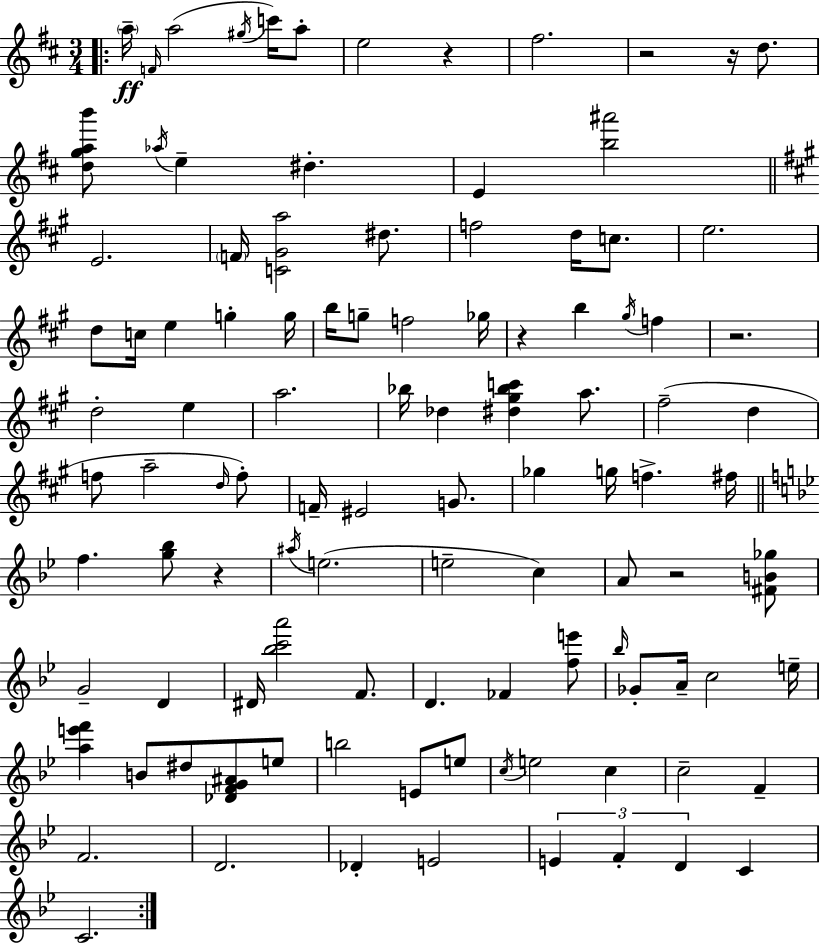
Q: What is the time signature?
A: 3/4